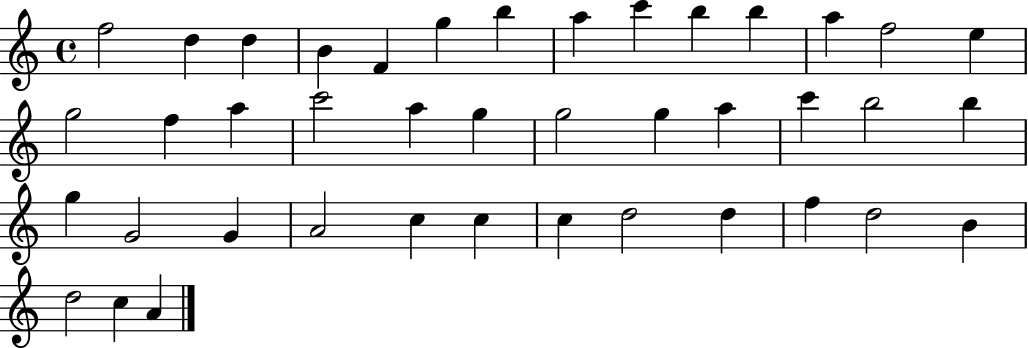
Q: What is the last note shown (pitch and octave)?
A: A4